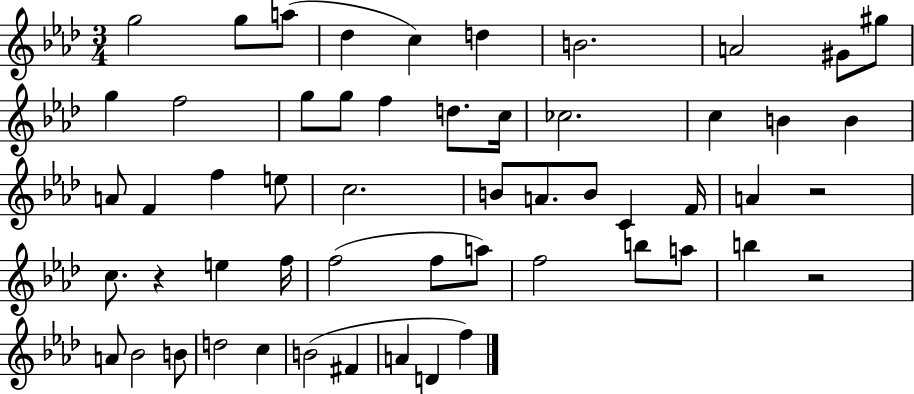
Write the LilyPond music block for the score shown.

{
  \clef treble
  \numericTimeSignature
  \time 3/4
  \key aes \major
  g''2 g''8 a''8( | des''4 c''4) d''4 | b'2. | a'2 gis'8 gis''8 | \break g''4 f''2 | g''8 g''8 f''4 d''8. c''16 | ces''2. | c''4 b'4 b'4 | \break a'8 f'4 f''4 e''8 | c''2. | b'8 a'8. b'8 c'4 f'16 | a'4 r2 | \break c''8. r4 e''4 f''16 | f''2( f''8 a''8) | f''2 b''8 a''8 | b''4 r2 | \break a'8 bes'2 b'8 | d''2 c''4 | b'2( fis'4 | a'4 d'4 f''4) | \break \bar "|."
}